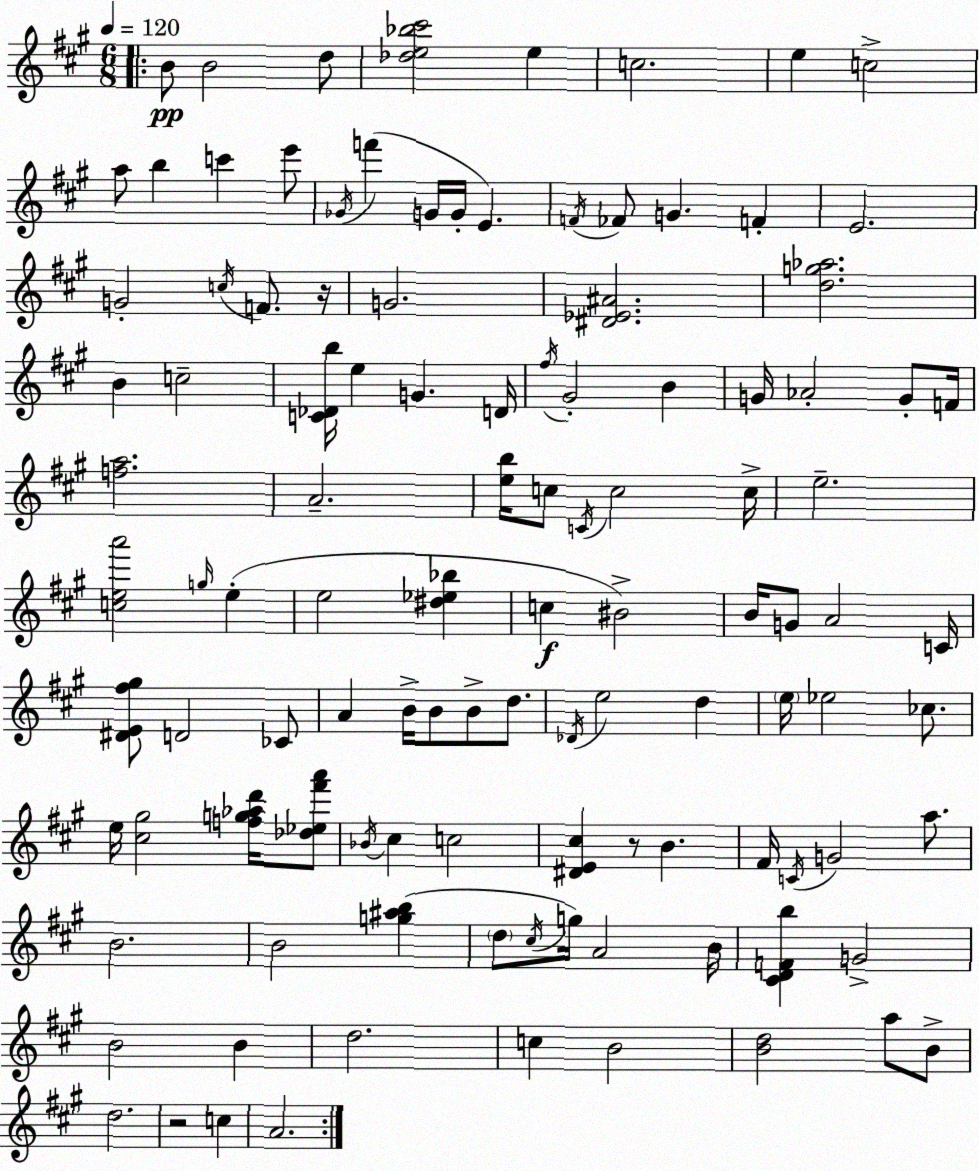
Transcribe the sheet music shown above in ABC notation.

X:1
T:
M:6/8
L:1/8
Q:1/4=120
K:A
|: !pp!B B4 d | [_de_bc']4 e2 | =c6 | e2 !accent!=c4 |
a b2 =c'2 e' | {/_G/2} (=f'2 =G/2 .=G/2 E3) | {/=F/2} _F =G3 .=F2 | E6 |
.=G4 {/=c/2} =F3/2 z/2 | =G6 | [^D_E^A]6 | [d=g_a]6 |
B2 !tenuto!=c4 | [=C_Db]/2 e2 =G3 =D/2 | {/f/2} .G4 B2 | =G/2 ._A4 .=G =F/2 |
[=fa]6 | !tenuto!A6 | [eb]/2 =c {/=C/2} =c4 !accent!=c/2 | !tenuto!e6 |
[=cea']4 {=g/2} (.e2 | e4 [^d_e_b]2 | !f!=c2 !accent!^B4) | B/2 =G A4 =C/2 |
[^DEfg] =D4 _C | A2 !accent!B/2 B !accent!B d3/2 | {/_D/2} e4 =d2 | e/2 _e4 _c3/2 |
e/2 [cg]4 [=f=g_ad']/2 [_d_e^f'=a'] | {/_B/2} c2 =c4 | [^DEc]2 z B3 | F/2 {/=C/2} =G4 a3/2 |
B6 | B4 ([=g^ab]2 | d {/c/2} =g/2) A4 B/2 | [CD=Fb]2 !accent!=G4 |
B4 B2 | d6 | =c2 B4 | [Bd]4 a !accent!B |
d6 | z4 =c2 | A6 :|